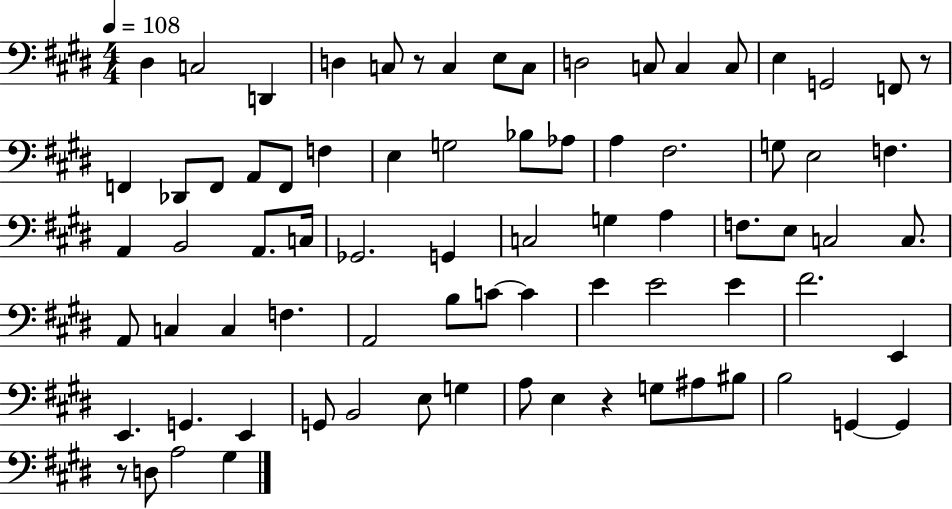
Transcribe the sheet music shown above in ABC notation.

X:1
T:
M:4/4
L:1/8
Q:1/4=108
K:E clef=bass
D,2 =C,4 =D,,2 | =D,2 =C, z =C,2 E, =C, | =D,4 =C, =C,2 =C, | E,2 =G,,4 =F,, z |
=F,,2 _D,, =F,, A,, =F,, =F,2 | E,2 =G,4 _B, _A, | A,2 F,6 | =G, E,4 =F,3 |
A,,2 B,,4 A,,3/2 =C,/2 | _G,,6 =G,,2 | =C,4 =G,2 A,2 | =F,3/2 E, =C,4 =C,3/2 |
A,, =C,2 =C,2 =F,3 | A,,4 B, =C- =C2 | E2 E4 E2 | F6 E,,2 |
E,,3 =G,,3 E,,2 | =G,, B,,4 E, =G,2 | A, E,2 z2 =G, ^A, ^B, | B,4 =G,,2- =G,,2 |
z =D, A,4 G,2 |]